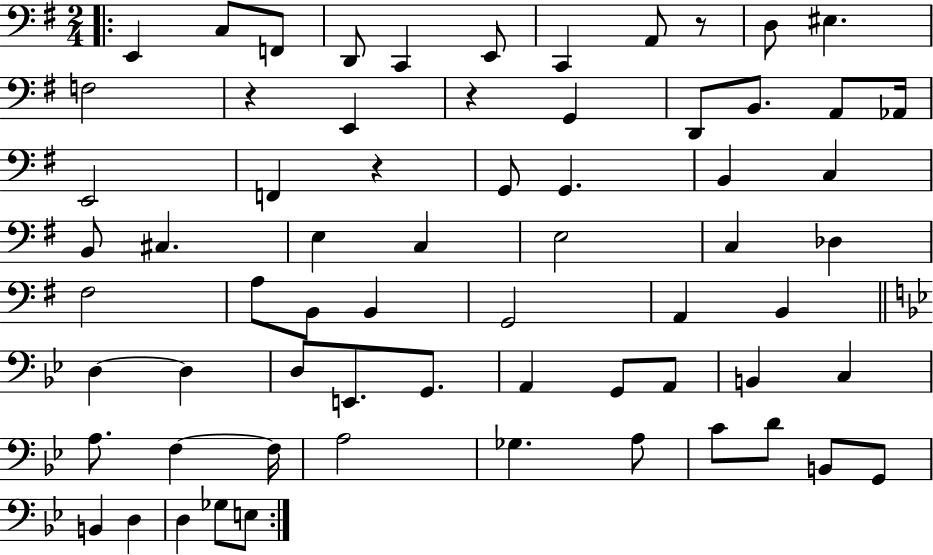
{
  \clef bass
  \numericTimeSignature
  \time 2/4
  \key g \major
  \repeat volta 2 { \bar ".|:" e,4 c8 f,8 | d,8 c,4 e,8 | c,4 a,8 r8 | d8 eis4. | \break f2 | r4 e,4 | r4 g,4 | d,8 b,8. a,8 aes,16 | \break e,2 | f,4 r4 | g,8 g,4. | b,4 c4 | \break b,8 cis4. | e4 c4 | e2 | c4 des4 | \break fis2 | a8 b,8 b,4 | g,2 | a,4 b,4 | \break \bar "||" \break \key bes \major d4~ d4 | d8 e,8. g,8. | a,4 g,8 a,8 | b,4 c4 | \break a8. f4~ f16 | a2 | ges4. a8 | c'8 d'8 b,8 g,8 | \break b,4 d4 | d4 ges8 e8 | }
}